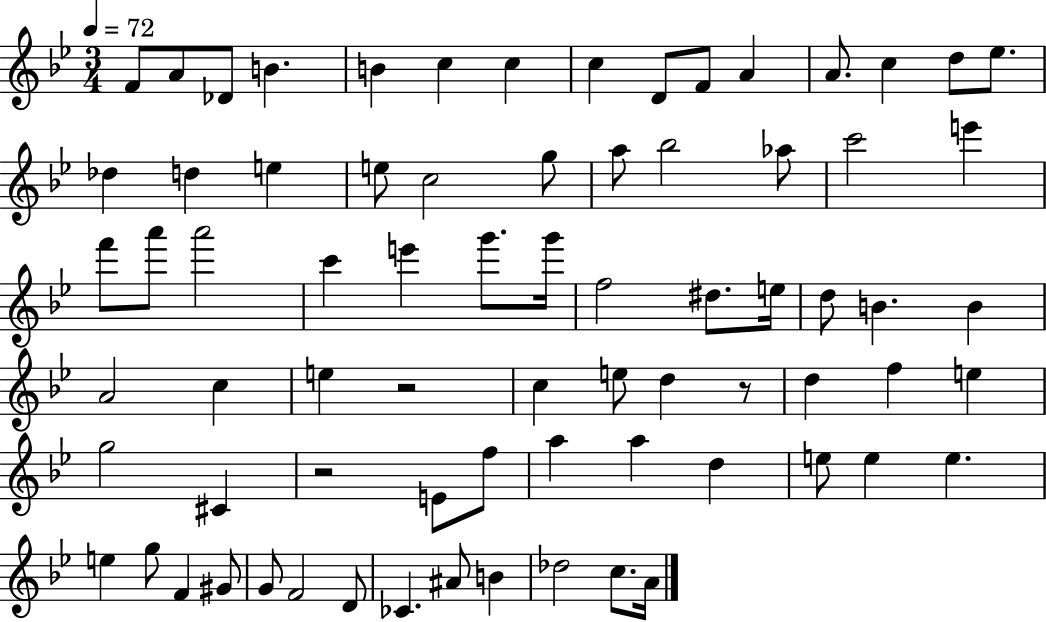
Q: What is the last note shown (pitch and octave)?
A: A4